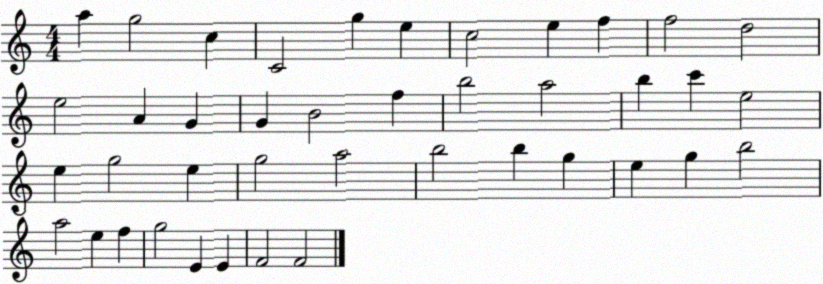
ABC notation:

X:1
T:
M:4/4
L:1/8
K:C
a2 g4 c2 | C4 g2 e2 | c4 e2 f2 | f4 d4 |
e4 A2 G2 | G2 B4 f2 | b4 a4 | b2 c'2 e4 |
e2 g4 e2 | g4 a4 | b4 b2 g2 | e2 g2 b4 |
a4 e2 f2 | g4 E2 E2 | F4 F4 |]